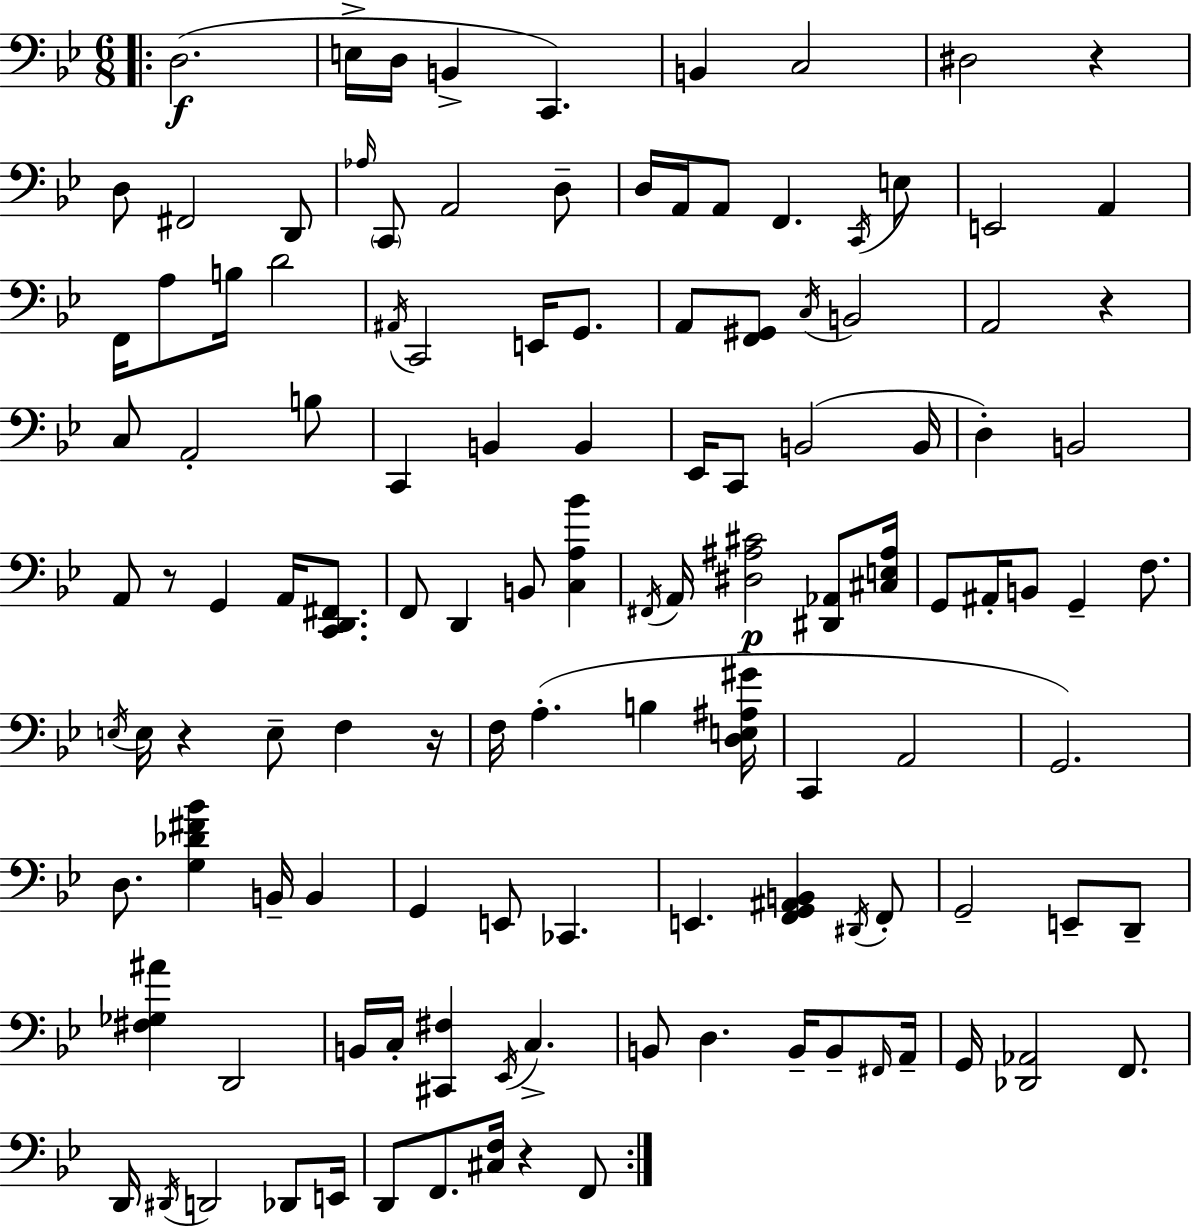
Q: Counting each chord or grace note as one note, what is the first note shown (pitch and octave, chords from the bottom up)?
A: D3